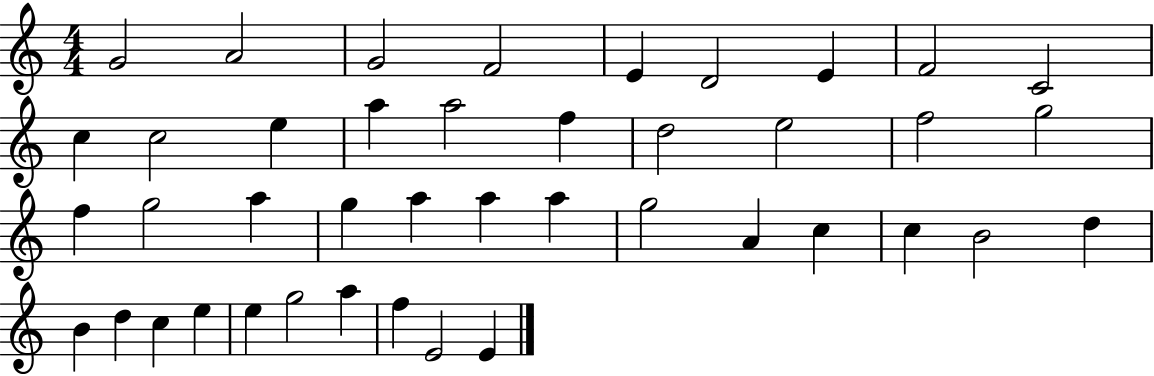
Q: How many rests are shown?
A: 0